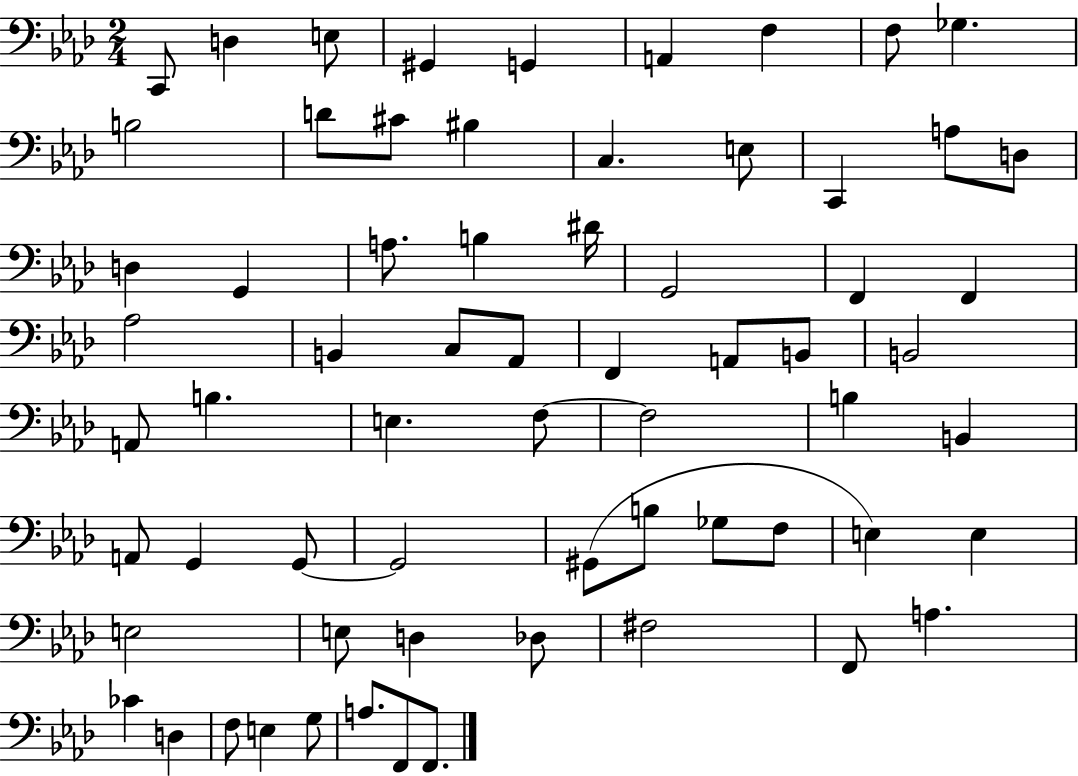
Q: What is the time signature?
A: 2/4